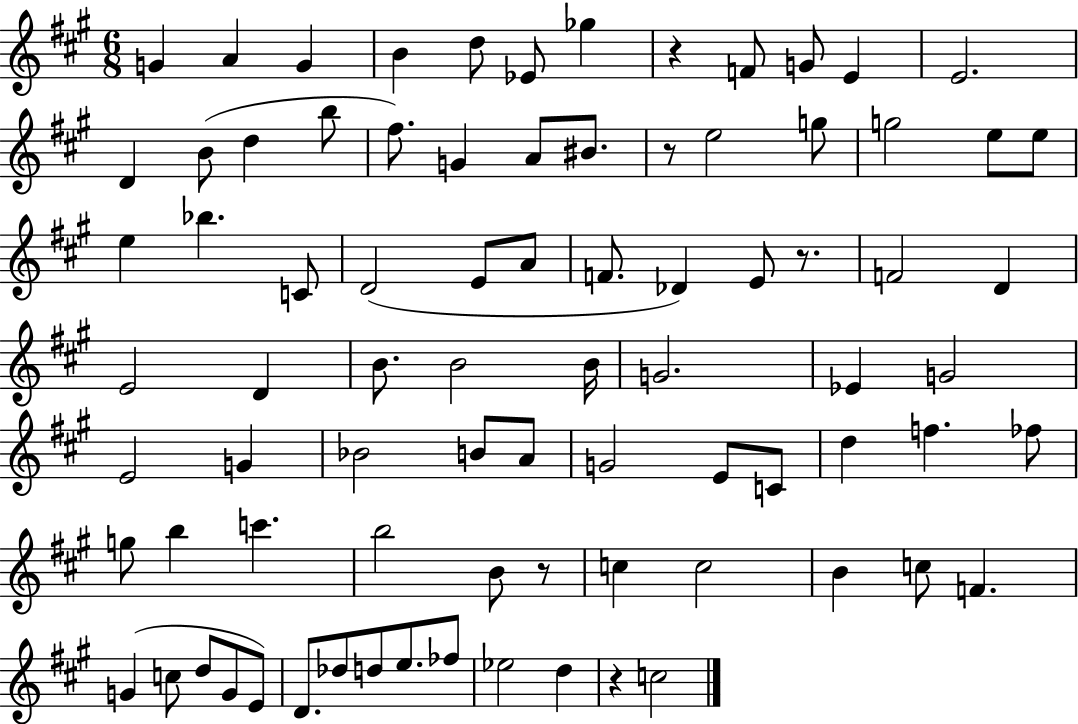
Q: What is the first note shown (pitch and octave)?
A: G4